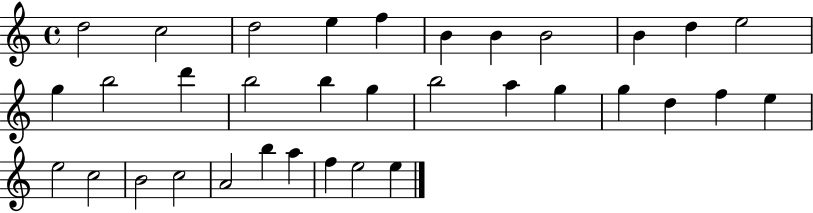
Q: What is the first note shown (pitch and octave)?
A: D5